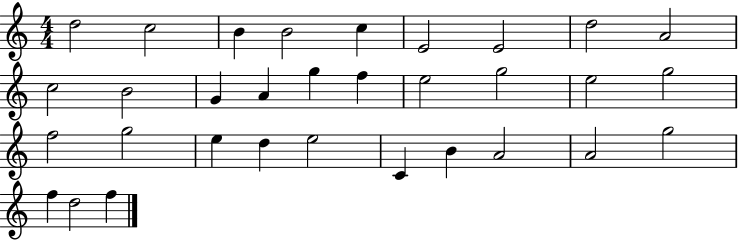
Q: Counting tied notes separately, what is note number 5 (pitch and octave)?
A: C5